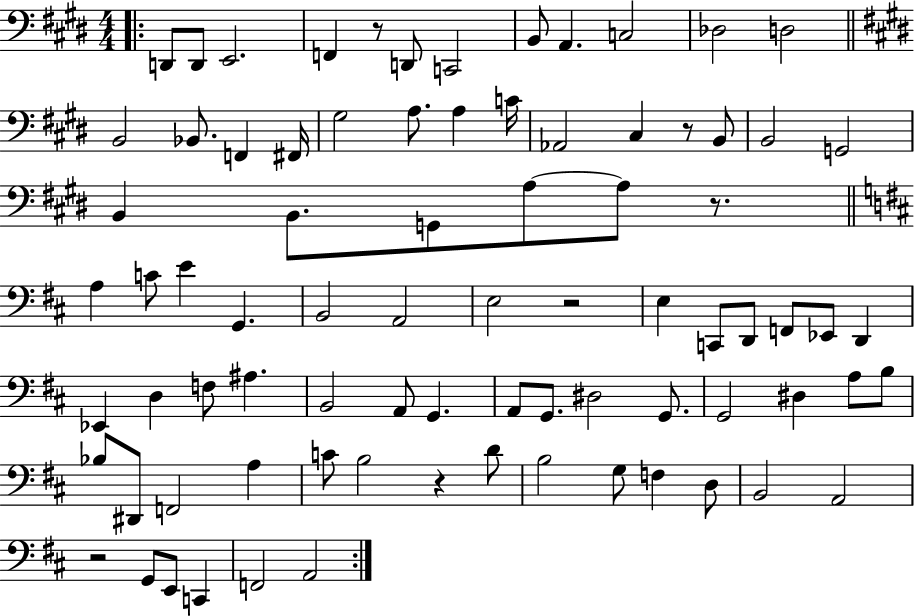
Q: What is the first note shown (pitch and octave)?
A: D2